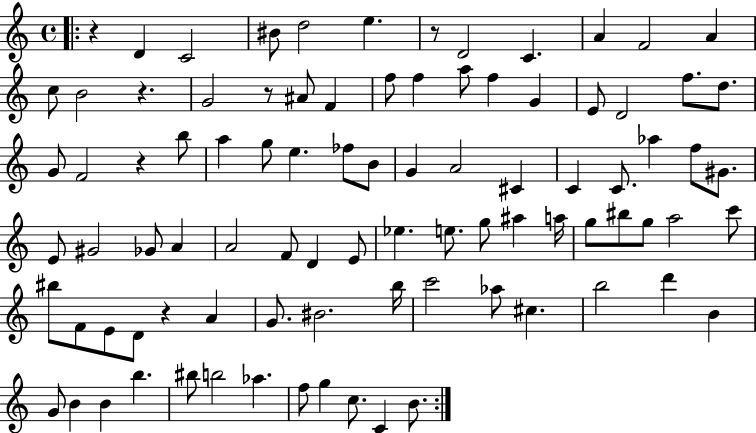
{
  \clef treble
  \time 4/4
  \defaultTimeSignature
  \key c \major
  \repeat volta 2 { \bar ".|:" r4 d'4 c'2 | bis'8 d''2 e''4. | r8 d'2 c'4. | a'4 f'2 a'4 | \break c''8 b'2 r4. | g'2 r8 ais'8 f'4 | f''8 f''4 a''8 f''4 g'4 | e'8 d'2 f''8. d''8. | \break g'8 f'2 r4 b''8 | a''4 g''8 e''4. fes''8 b'8 | g'4 a'2 cis'4 | c'4 c'8. aes''4 f''8 gis'8. | \break e'8 gis'2 ges'8 a'4 | a'2 f'8 d'4 e'8 | ees''4. e''8. g''8 ais''4 a''16 | g''8 bis''8 g''8 a''2 c'''8 | \break bis''8 f'8 e'8 d'8 r4 a'4 | g'8. bis'2. b''16 | c'''2 aes''8 cis''4. | b''2 d'''4 b'4 | \break g'8 b'4 b'4 b''4. | bis''8 b''2 aes''4. | f''8 g''4 c''8. c'4 b'8. | }
}